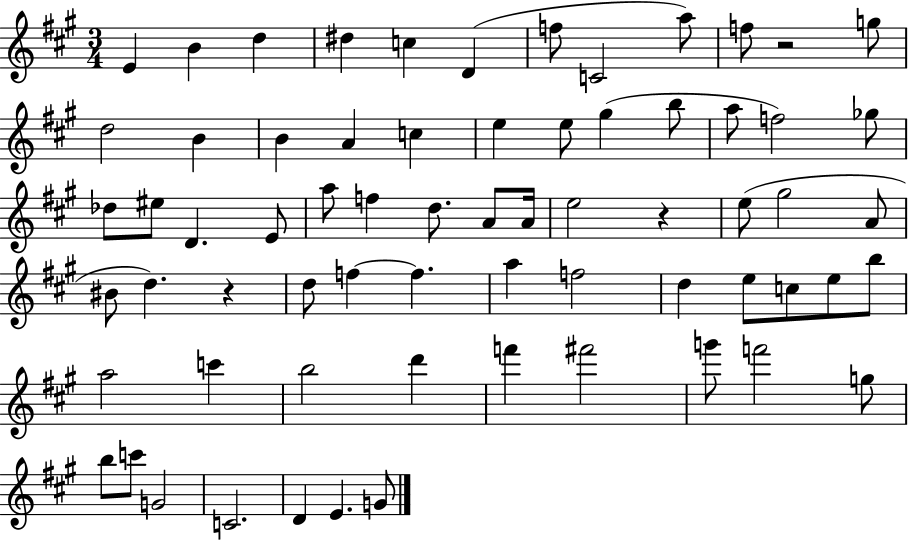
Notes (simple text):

E4/q B4/q D5/q D#5/q C5/q D4/q F5/e C4/h A5/e F5/e R/h G5/e D5/h B4/q B4/q A4/q C5/q E5/q E5/e G#5/q B5/e A5/e F5/h Gb5/e Db5/e E#5/e D4/q. E4/e A5/e F5/q D5/e. A4/e A4/s E5/h R/q E5/e G#5/h A4/e B#4/e D5/q. R/q D5/e F5/q F5/q. A5/q F5/h D5/q E5/e C5/e E5/e B5/e A5/h C6/q B5/h D6/q F6/q F#6/h G6/e F6/h G5/e B5/e C6/e G4/h C4/h. D4/q E4/q. G4/e